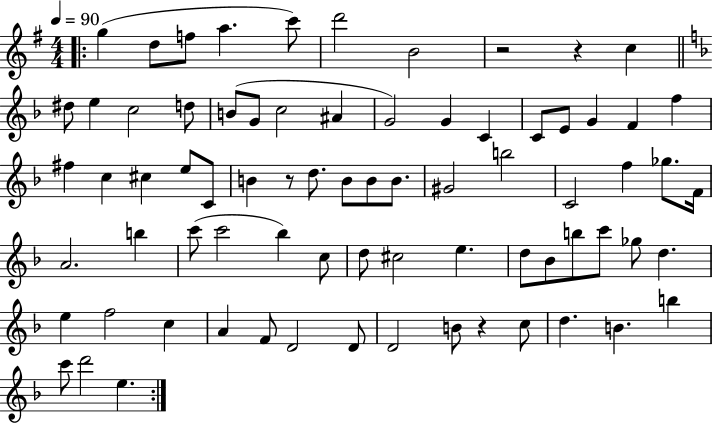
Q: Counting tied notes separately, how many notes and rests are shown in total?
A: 75